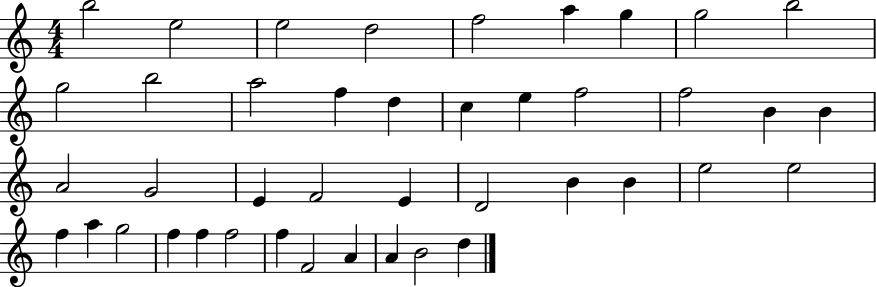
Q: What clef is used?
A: treble